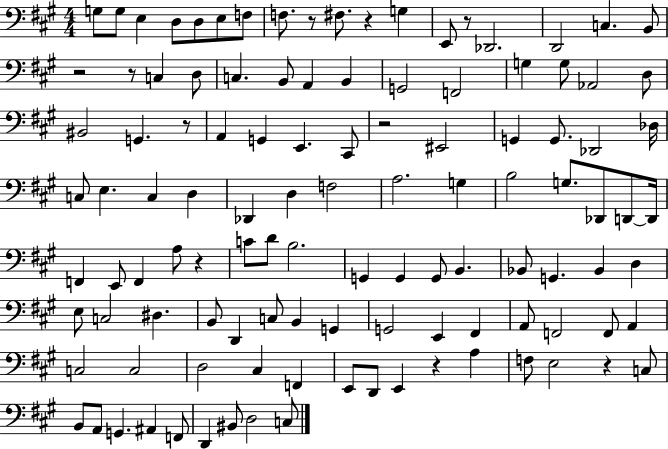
G3/e G3/e E3/q D3/e D3/e E3/e F3/e F3/e. R/e F#3/e. R/q G3/q E2/e R/e Db2/h. D2/h C3/q. B2/e R/h R/e C3/q D3/e C3/q. B2/e A2/q B2/q G2/h F2/h G3/q G3/e Ab2/h D3/e B#2/h G2/q. R/e A2/q G2/q E2/q. C#2/e R/h E#2/h G2/q G2/e. Db2/h Db3/s C3/e E3/q. C3/q D3/q Db2/q D3/q F3/h A3/h. G3/q B3/h G3/e. Db2/e D2/e D2/s F2/q E2/e F2/q A3/e R/q C4/e D4/e B3/h. G2/q G2/q G2/e B2/q. Bb2/e G2/q. Bb2/q D3/q E3/e C3/h D#3/q. B2/e D2/q C3/e B2/q G2/q G2/h E2/q F#2/q A2/e F2/h F2/e A2/q C3/h C3/h D3/h C#3/q F2/q E2/e D2/e E2/q R/q A3/q F3/e E3/h R/q C3/e B2/e A2/e G2/q. A#2/q F2/e D2/q B#2/e D3/h C3/e